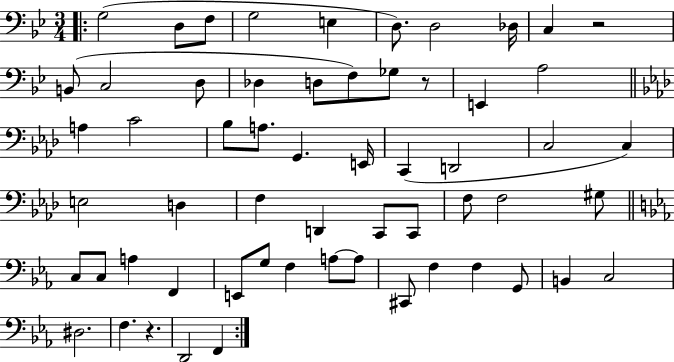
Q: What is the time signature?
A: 3/4